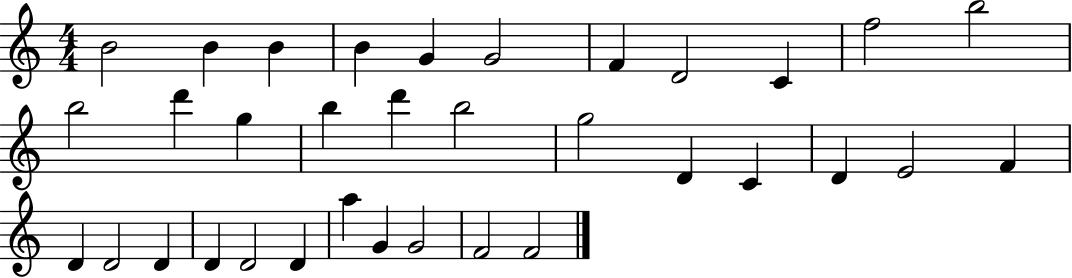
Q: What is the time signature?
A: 4/4